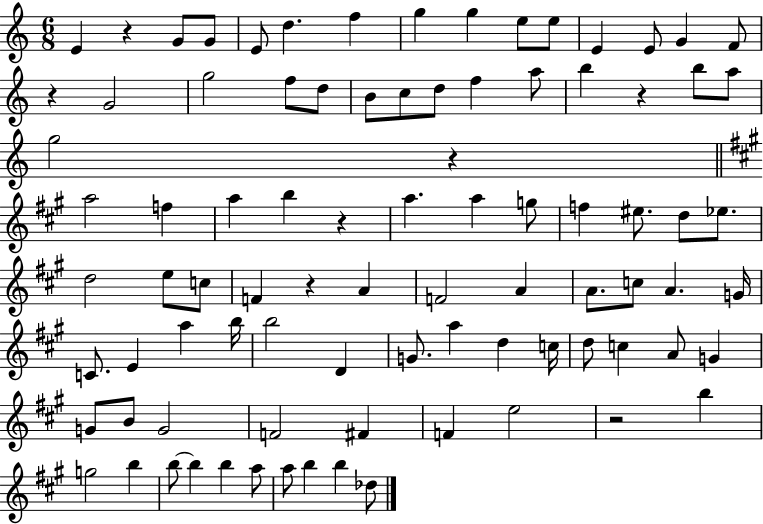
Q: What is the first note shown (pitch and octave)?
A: E4